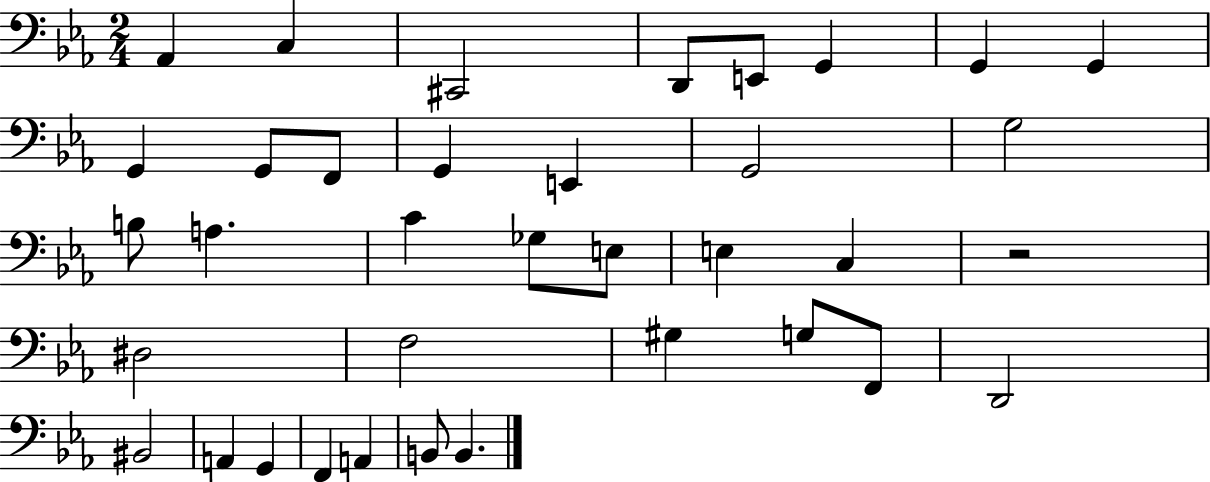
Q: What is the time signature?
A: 2/4